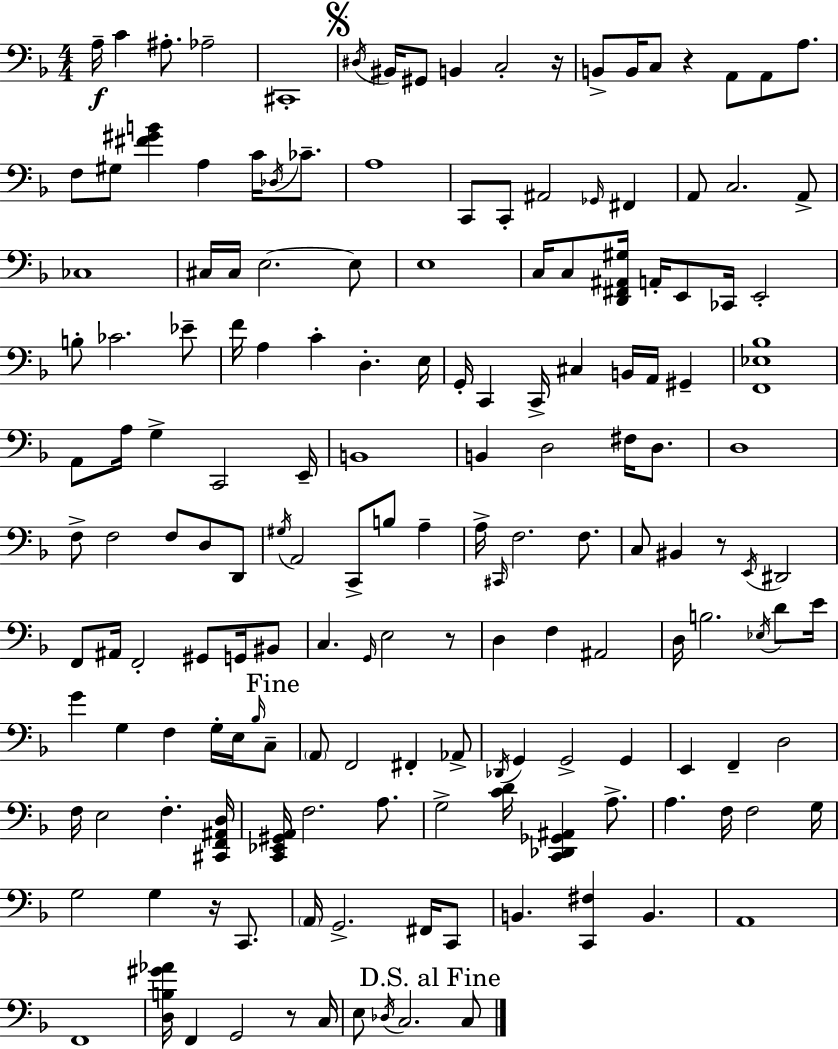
{
  \clef bass
  \numericTimeSignature
  \time 4/4
  \key f \major
  a16--\f c'4 ais8.-. aes2-- | cis,1-. | \mark \markup { \musicglyph "scripts.segno" } \acciaccatura { dis16 } bis,16 gis,8 b,4 c2-. r16 | b,8-> b,16 c8 r4 a,8 a,8 a8. | \break f8 gis8 <fis' gis' b'>4 a4 c'16 \acciaccatura { des16 } ces'8.-- | a1 | c,8 c,8-. ais,2 \grace { ges,16 } fis,4 | a,8 c2. a,8-> | \break ces1 | cis16 cis16 e2.~ e8 | e1 | c16 c8 <d, fis, ais, gis>16 a,16-. e,8 ces,16 e,2-. | \break b8-. ces'2. ees'8-- | f'16 a4 c'4-. d4.-. e16 | g,16-. c,4 c,16-> cis4 b,16 a,16 gis,4-- | <f, ees bes>1 | \break a,8 a16 g4-> c,2 e,16-- | b,1 | b,4 d2 fis16 d8. | d1 | \break f8-> f2 f8 d8 d,8 | \acciaccatura { gis16 } a,2 c,8-> b8 a4-- | a16-> \grace { cis,16 } f2. f8. | c8 bis,4 r8 \acciaccatura { e,16 } dis,2 | \break f,8 ais,16 f,2-. gis,8 g,16 bis,8 | c4. \grace { g,16 } e2 r8 | d4 f4 ais,2 | d16 b2. \acciaccatura { ees16 } d'8 e'16 | \break g'4 g4 f4 g16-. e16 \grace { bes16 } c8-- | \once \override Score.RehearsalMark.break-visibility = #begin-of-line-invisible \once \override Score.RehearsalMark.self-alignment-X = #RIGHT \mark "Fine" \parenthesize a,8 f,2 fis,4-. aes,8-> | \acciaccatura { des,16 } g,4 g,2-> g,4 | e,4 f,4-- d2 | \break f16 e2 f4.-. <cis, f, ais, d>16 | <c, ees, gis, a,>16 f2. a8. | g2-> <c' d'>16 <c, des, ges, ais,>4 a8.-> | a4. f16 f2 g16 | \break g2 g4 r16 c,8. | \parenthesize a,16 g,2.-> fis,16 c,8 | b,4. <c, fis>4 b,4. | a,1 | \break f,1 | <d b gis' aes'>16 f,4 g,2 r8 c16 | e8 \acciaccatura { des16 } c2. c8 | \once \override Score.RehearsalMark.break-visibility = #begin-of-line-invisible \once \override Score.RehearsalMark.self-alignment-X = #RIGHT \mark "D.S. al Fine" \bar "|."
}